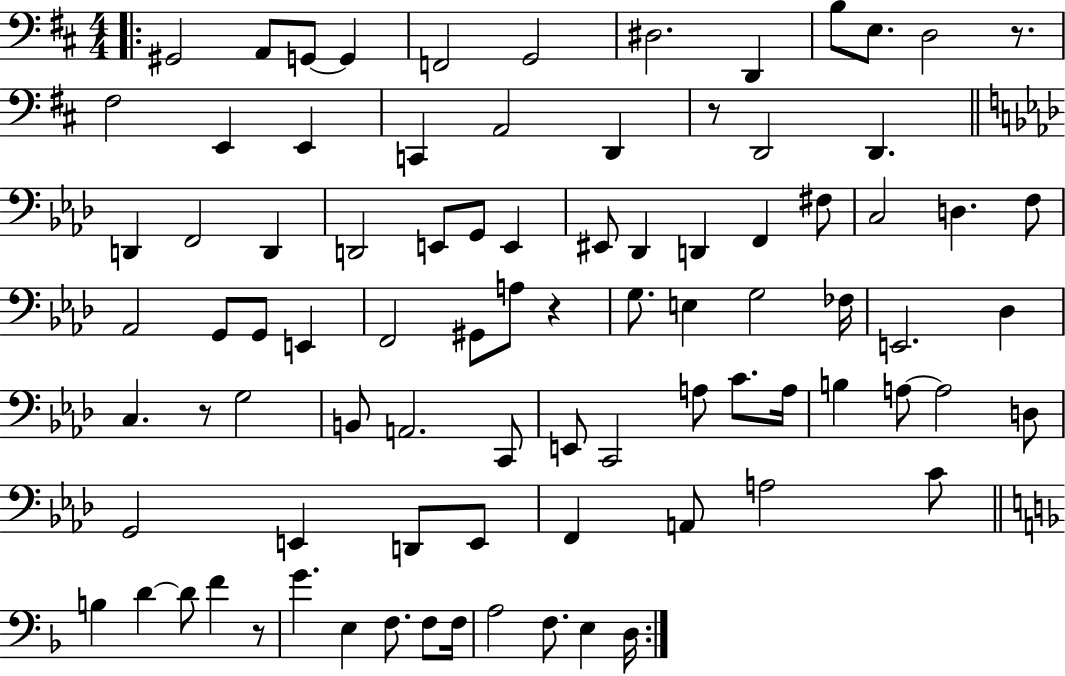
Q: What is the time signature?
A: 4/4